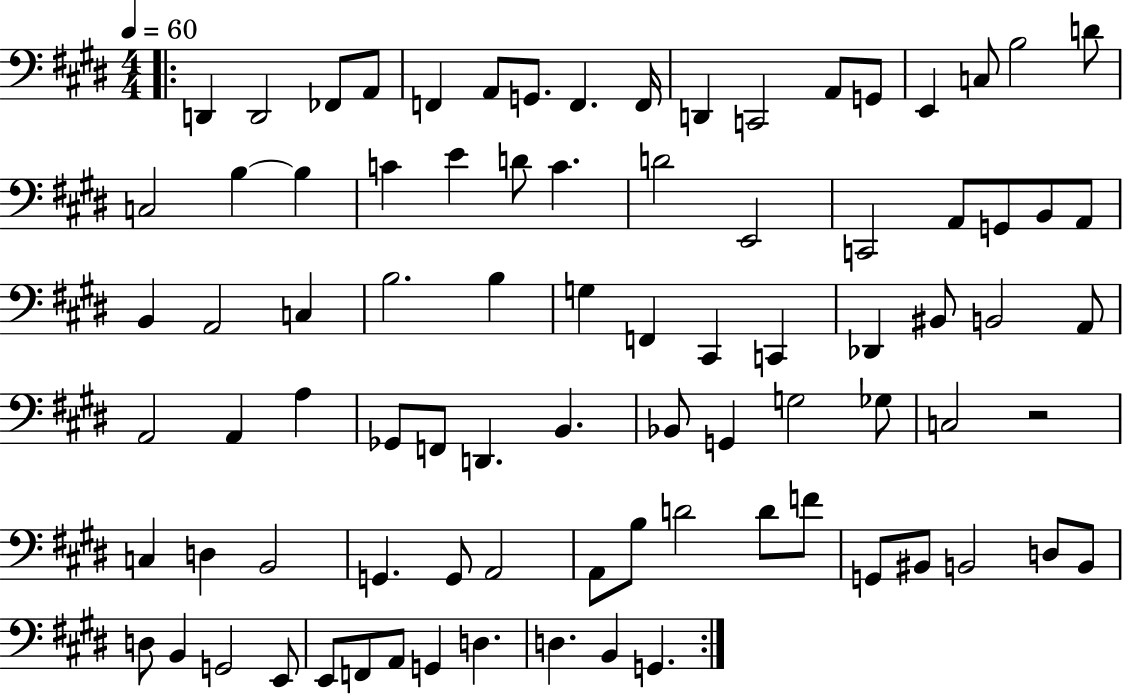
{
  \clef bass
  \numericTimeSignature
  \time 4/4
  \key e \major
  \tempo 4 = 60
  \repeat volta 2 { \bar ".|:" d,4 d,2 fes,8 a,8 | f,4 a,8 g,8. f,4. f,16 | d,4 c,2 a,8 g,8 | e,4 c8 b2 d'8 | \break c2 b4~ b4 | c'4 e'4 d'8 c'4. | d'2 e,2 | c,2 a,8 g,8 b,8 a,8 | \break b,4 a,2 c4 | b2. b4 | g4 f,4 cis,4 c,4 | des,4 bis,8 b,2 a,8 | \break a,2 a,4 a4 | ges,8 f,8 d,4. b,4. | bes,8 g,4 g2 ges8 | c2 r2 | \break c4 d4 b,2 | g,4. g,8 a,2 | a,8 b8 d'2 d'8 f'8 | g,8 bis,8 b,2 d8 b,8 | \break d8 b,4 g,2 e,8 | e,8 f,8 a,8 g,4 d4. | d4. b,4 g,4. | }
}